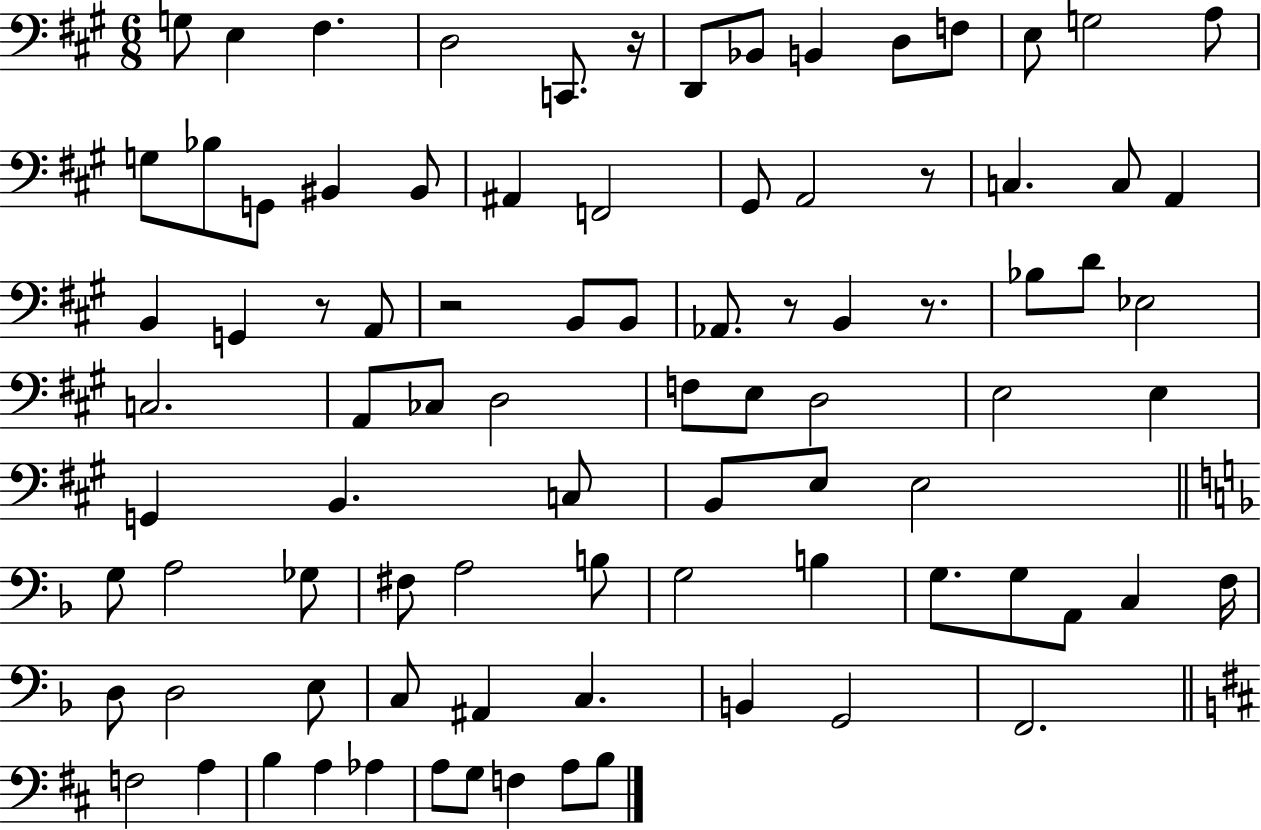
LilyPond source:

{
  \clef bass
  \numericTimeSignature
  \time 6/8
  \key a \major
  g8 e4 fis4. | d2 c,8. r16 | d,8 bes,8 b,4 d8 f8 | e8 g2 a8 | \break g8 bes8 g,8 bis,4 bis,8 | ais,4 f,2 | gis,8 a,2 r8 | c4. c8 a,4 | \break b,4 g,4 r8 a,8 | r2 b,8 b,8 | aes,8. r8 b,4 r8. | bes8 d'8 ees2 | \break c2. | a,8 ces8 d2 | f8 e8 d2 | e2 e4 | \break g,4 b,4. c8 | b,8 e8 e2 | \bar "||" \break \key f \major g8 a2 ges8 | fis8 a2 b8 | g2 b4 | g8. g8 a,8 c4 f16 | \break d8 d2 e8 | c8 ais,4 c4. | b,4 g,2 | f,2. | \break \bar "||" \break \key d \major f2 a4 | b4 a4 aes4 | a8 g8 f4 a8 b8 | \bar "|."
}